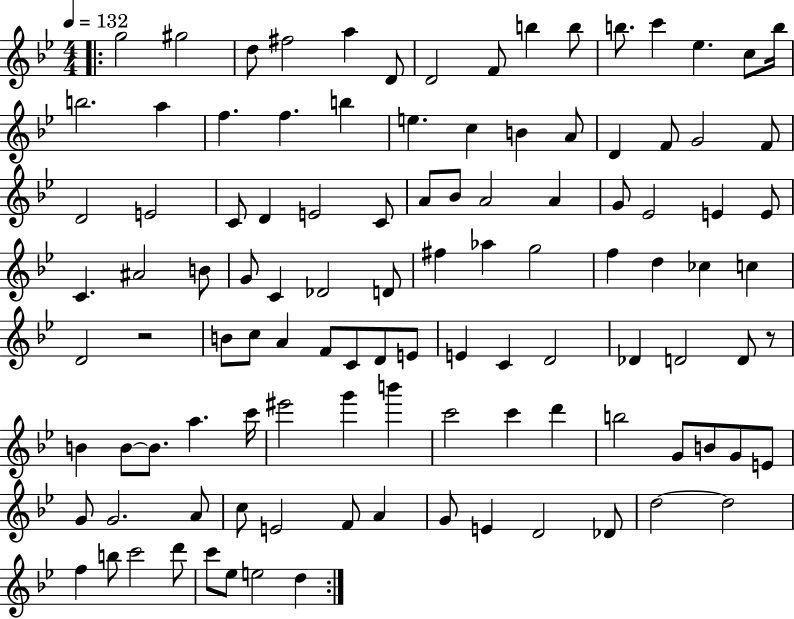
G5/h G#5/h D5/e F#5/h A5/q D4/e D4/h F4/e B5/q B5/e B5/e. C6/q Eb5/q. C5/e B5/s B5/h. A5/q F5/q. F5/q. B5/q E5/q. C5/q B4/q A4/e D4/q F4/e G4/h F4/e D4/h E4/h C4/e D4/q E4/h C4/e A4/e Bb4/e A4/h A4/q G4/e Eb4/h E4/q E4/e C4/q. A#4/h B4/e G4/e C4/q Db4/h D4/e F#5/q Ab5/q G5/h F5/q D5/q Cb5/q C5/q D4/h R/h B4/e C5/e A4/q F4/e C4/e D4/e E4/e E4/q C4/q D4/h Db4/q D4/h D4/e R/e B4/q B4/e B4/e. A5/q. C6/s E#6/h G6/q B6/q C6/h C6/q D6/q B5/h G4/e B4/e G4/e E4/e G4/e G4/h. A4/e C5/e E4/h F4/e A4/q G4/e E4/q D4/h Db4/e D5/h D5/h F5/q B5/e C6/h D6/e C6/e Eb5/e E5/h D5/q